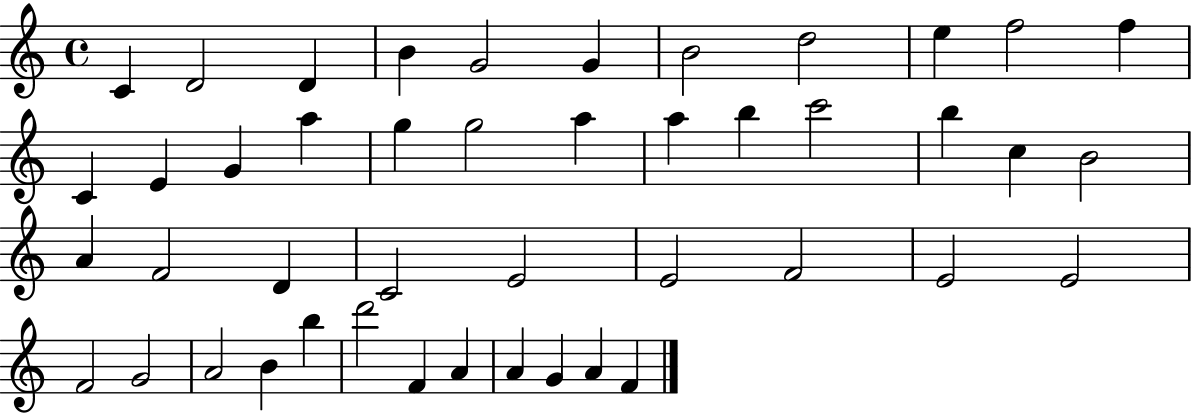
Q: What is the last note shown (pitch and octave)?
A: F4